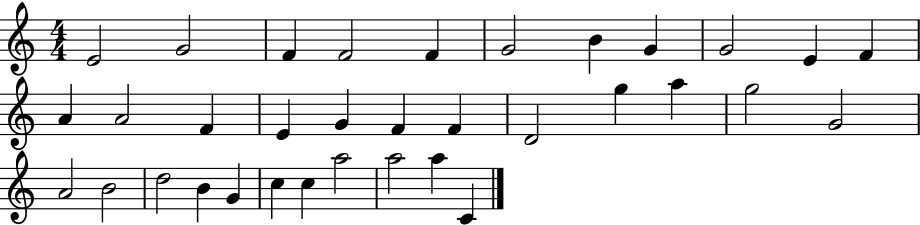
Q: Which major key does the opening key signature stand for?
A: C major